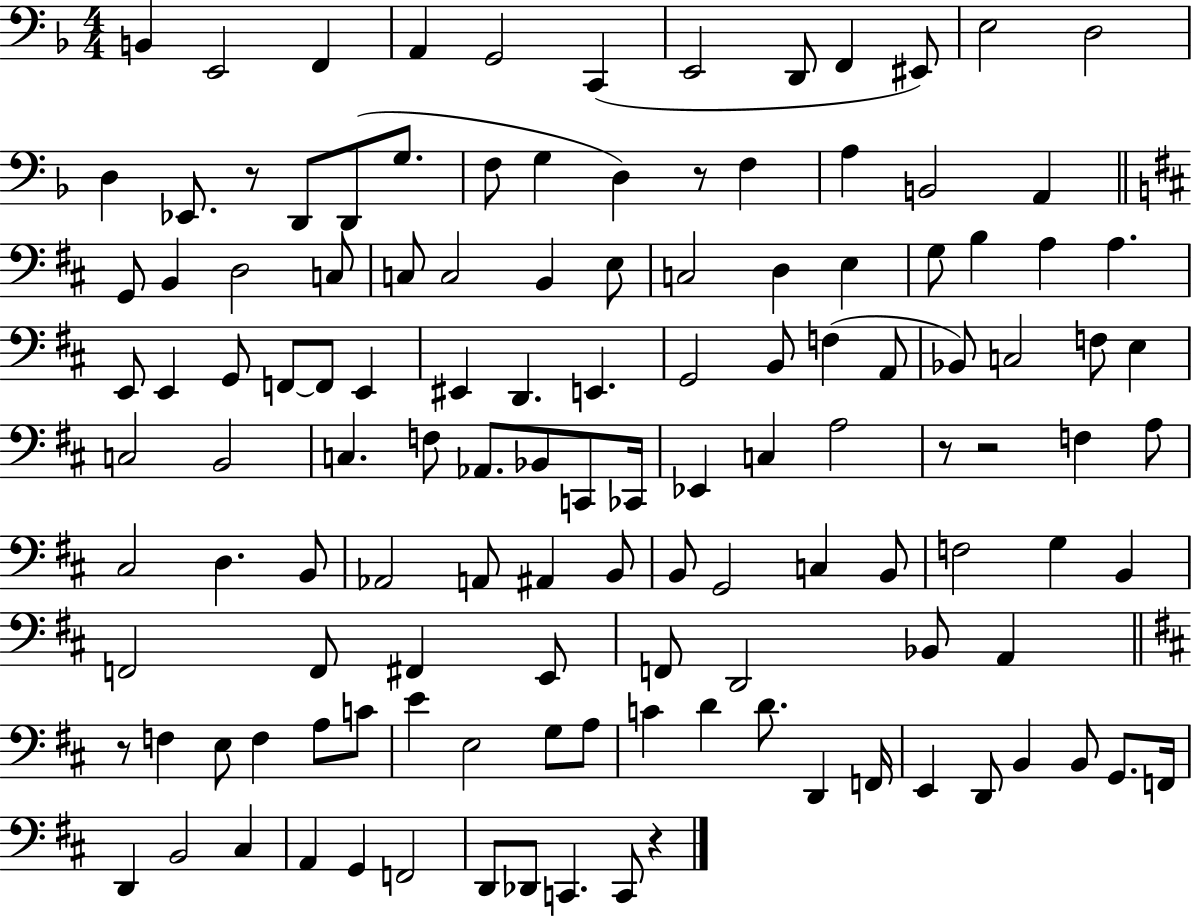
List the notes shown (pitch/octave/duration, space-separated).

B2/q E2/h F2/q A2/q G2/h C2/q E2/h D2/e F2/q E#2/e E3/h D3/h D3/q Eb2/e. R/e D2/e D2/e G3/e. F3/e G3/q D3/q R/e F3/q A3/q B2/h A2/q G2/e B2/q D3/h C3/e C3/e C3/h B2/q E3/e C3/h D3/q E3/q G3/e B3/q A3/q A3/q. E2/e E2/q G2/e F2/e F2/e E2/q E#2/q D2/q. E2/q. G2/h B2/e F3/q A2/e Bb2/e C3/h F3/e E3/q C3/h B2/h C3/q. F3/e Ab2/e. Bb2/e C2/e Cb2/s Eb2/q C3/q A3/h R/e R/h F3/q A3/e C#3/h D3/q. B2/e Ab2/h A2/e A#2/q B2/e B2/e G2/h C3/q B2/e F3/h G3/q B2/q F2/h F2/e F#2/q E2/e F2/e D2/h Bb2/e A2/q R/e F3/q E3/e F3/q A3/e C4/e E4/q E3/h G3/e A3/e C4/q D4/q D4/e. D2/q F2/s E2/q D2/e B2/q B2/e G2/e. F2/s D2/q B2/h C#3/q A2/q G2/q F2/h D2/e Db2/e C2/q. C2/e R/q